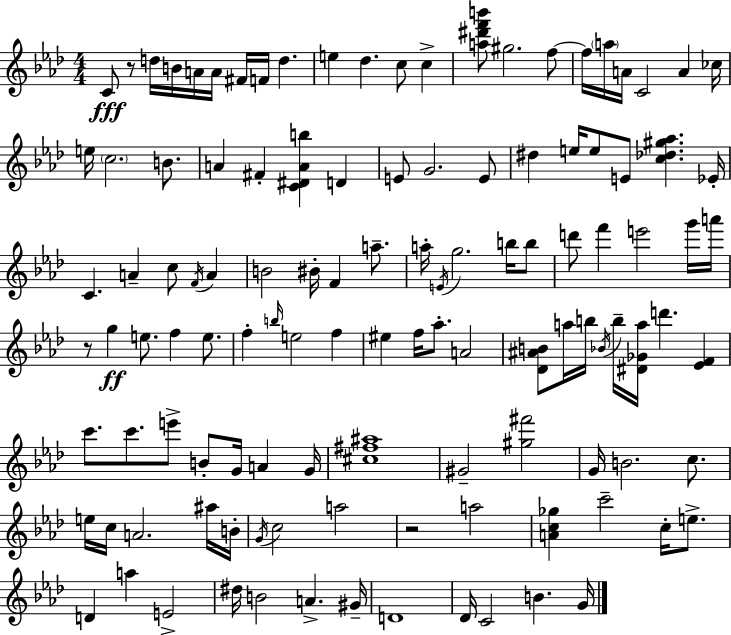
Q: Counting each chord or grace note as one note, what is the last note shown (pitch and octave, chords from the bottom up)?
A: G4